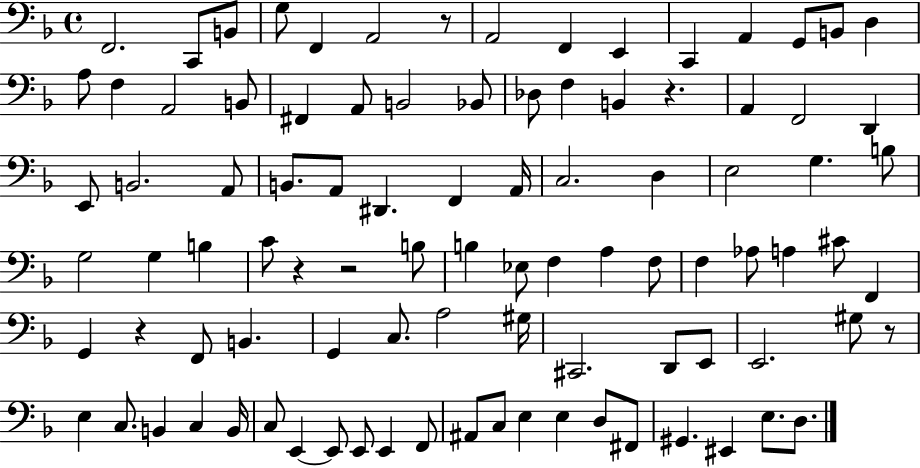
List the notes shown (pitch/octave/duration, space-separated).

F2/h. C2/e B2/e G3/e F2/q A2/h R/e A2/h F2/q E2/q C2/q A2/q G2/e B2/e D3/q A3/e F3/q A2/h B2/e F#2/q A2/e B2/h Bb2/e Db3/e F3/q B2/q R/q. A2/q F2/h D2/q E2/e B2/h. A2/e B2/e. A2/e D#2/q. F2/q A2/s C3/h. D3/q E3/h G3/q. B3/e G3/h G3/q B3/q C4/e R/q R/h B3/e B3/q Eb3/e F3/q A3/q F3/e F3/q Ab3/e A3/q C#4/e F2/q G2/q R/q F2/e B2/q. G2/q C3/e. A3/h G#3/s C#2/h. D2/e E2/e E2/h. G#3/e R/e E3/q C3/e. B2/q C3/q B2/s C3/e E2/q E2/e E2/e E2/q F2/e A#2/e C3/e E3/q E3/q D3/e F#2/e G#2/q. E#2/q E3/e. D3/e.